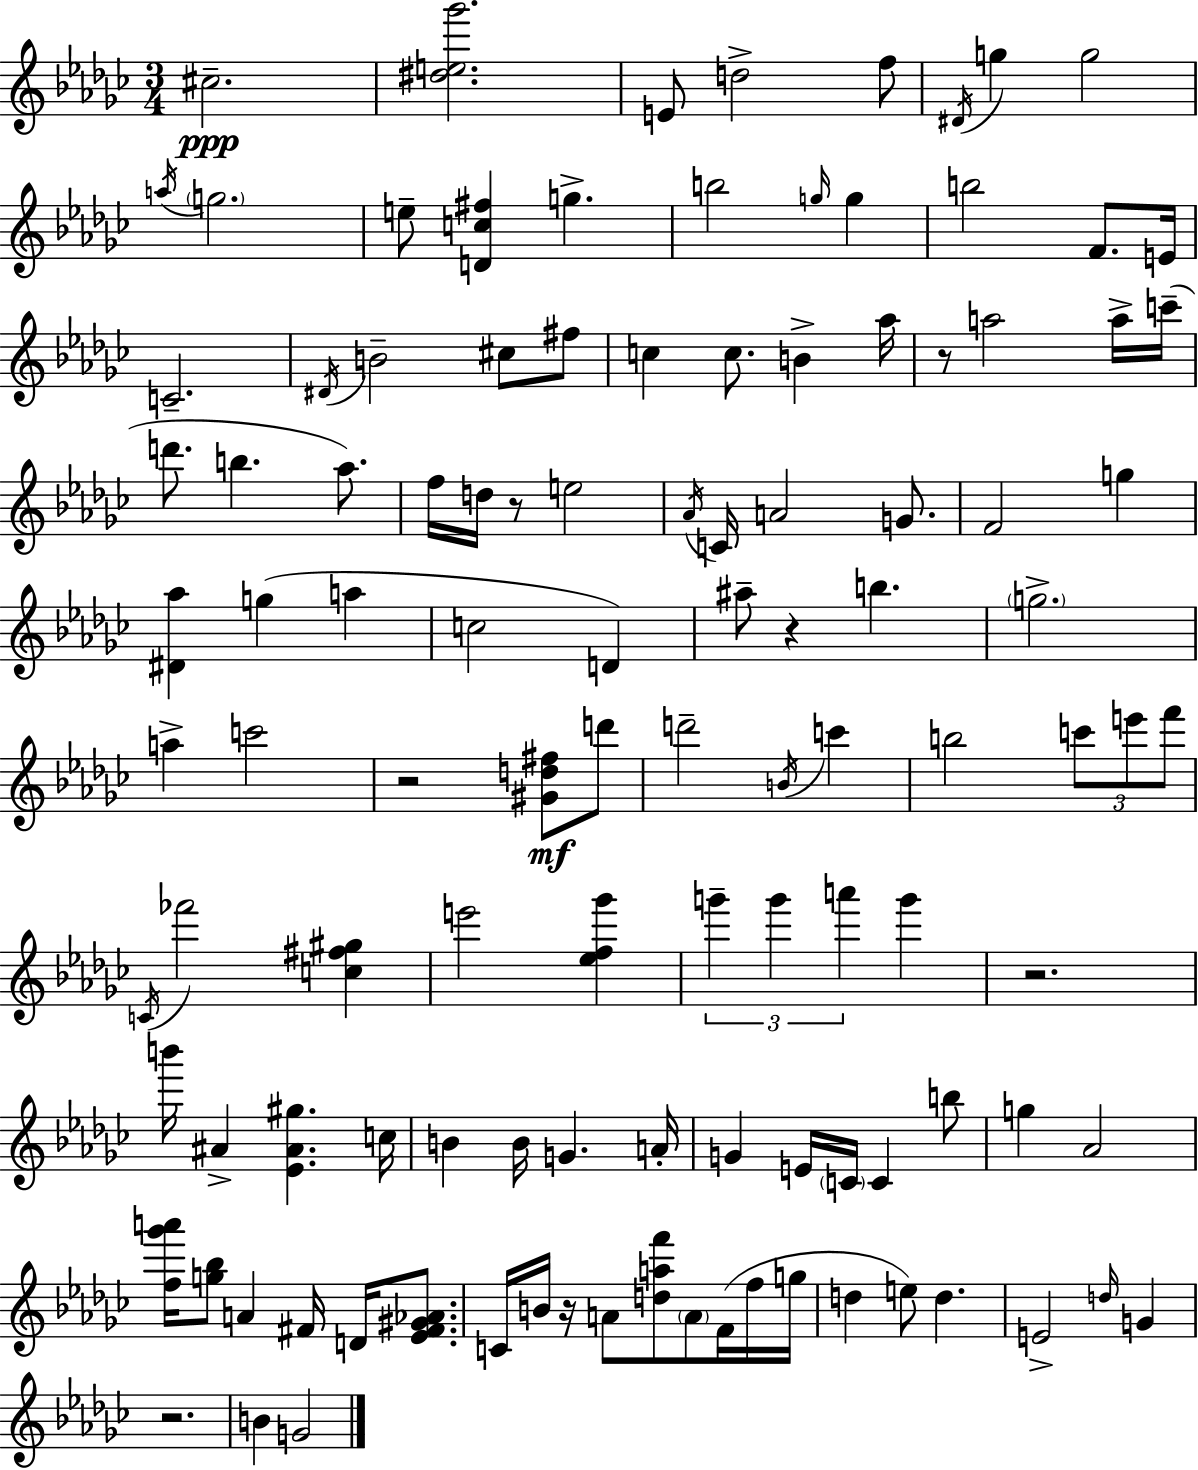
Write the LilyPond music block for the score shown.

{
  \clef treble
  \numericTimeSignature
  \time 3/4
  \key ees \minor
  cis''2.--\ppp | <dis'' e'' ges'''>2. | e'8 d''2-> f''8 | \acciaccatura { dis'16 } g''4 g''2 | \break \acciaccatura { a''16 } \parenthesize g''2. | e''8-- <d' c'' fis''>4 g''4.-> | b''2 \grace { g''16 } g''4 | b''2 f'8. e'16 | \break c'2.-- | \acciaccatura { dis'16 } b'2-- cis''8 fis''8 | c''4 c''8. b'4-> aes''16 | r8 a''2 a''16-> c'''16--( | \break d'''8. b''4. aes''8.) | f''16 d''16 r8 e''2 | \acciaccatura { aes'16 } c'16 a'2 g'8. | f'2 g''4 | \break <dis' aes''>4 g''4( a''4 | c''2 d'4) | ais''8-- r4 b''4. | \parenthesize g''2.-> | \break a''4-> c'''2 | r2 <gis' d'' fis''>8\mf d'''8 | d'''2-- \acciaccatura { b'16 } c'''4 | b''2 \tuplet 3/2 { c'''8 e'''8 f'''8 } | \break \acciaccatura { c'16 } fes'''2 <c'' fis'' gis''>4 | e'''2 <ees'' f'' ges'''>4 | \tuplet 3/2 { g'''4-- g'''4 a'''4 } g'''4 | r2. | \break b'''16 ais'4-> <ees' ais' gis''>4. c''16 | b'4 b'16 g'4. a'16-. | g'4 e'16 \parenthesize c'16 c'4 b''8 | g''4 aes'2 | \break <f'' ges''' a'''>16 <g'' bes''>8 a'4 fis'16 d'16 <ees' fis' gis' aes'>8. | c'16 b'16 r16 a'8 <d'' a'' f'''>8 \parenthesize a'8 f'16( f''16 g''16 | d''4 e''8) d''4. | e'2-> \grace { d''16 } g'4 | \break r2. | b'4 g'2 | \bar "|."
}